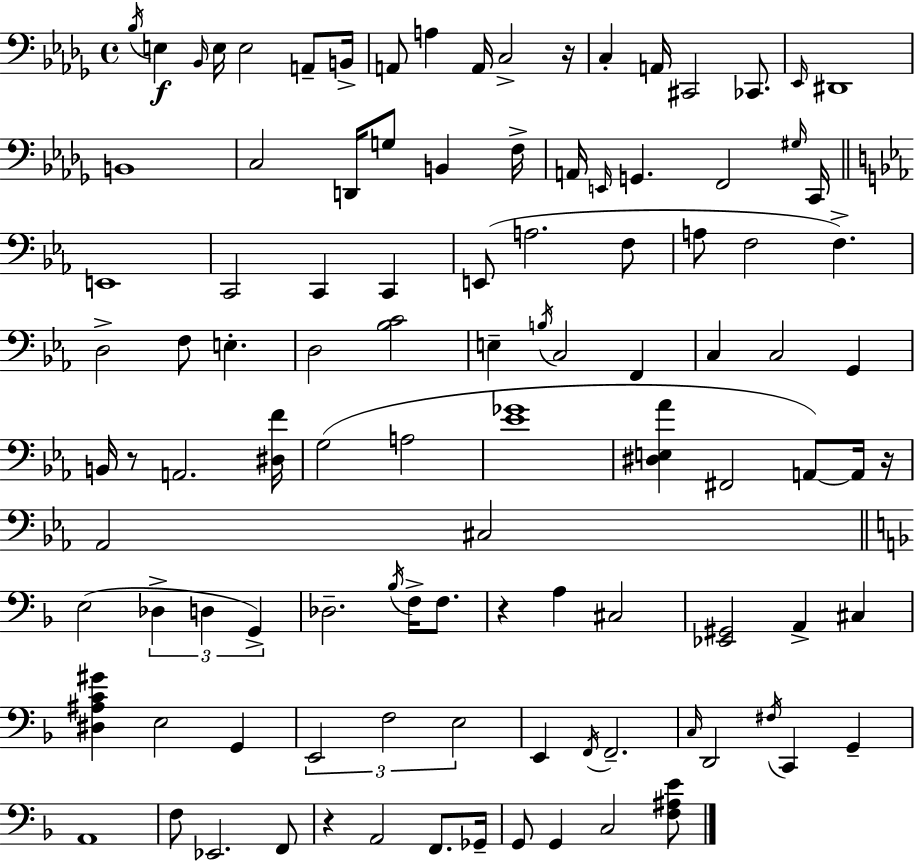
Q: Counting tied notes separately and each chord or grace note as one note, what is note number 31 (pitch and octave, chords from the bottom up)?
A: C2